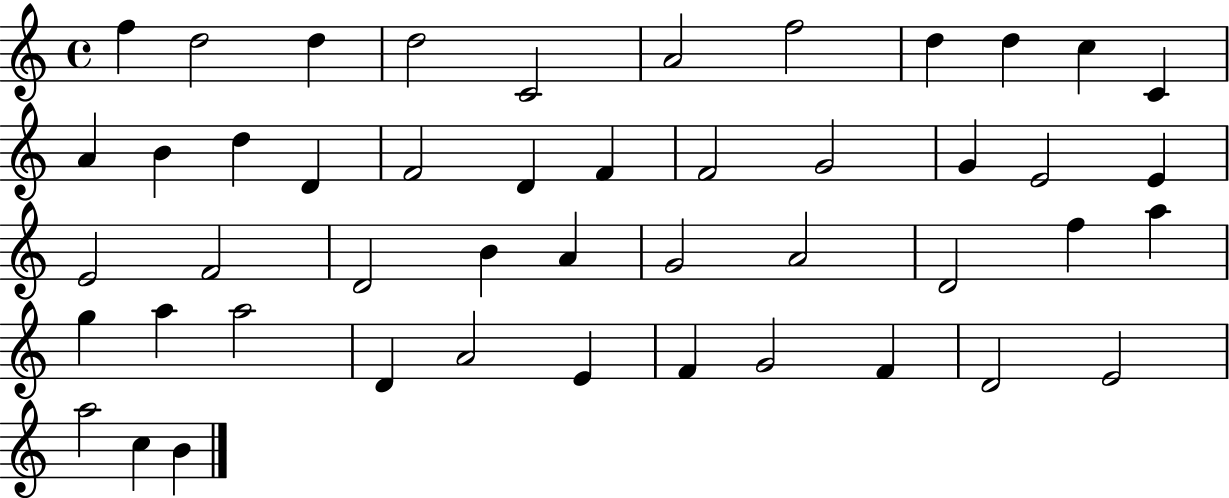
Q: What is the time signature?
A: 4/4